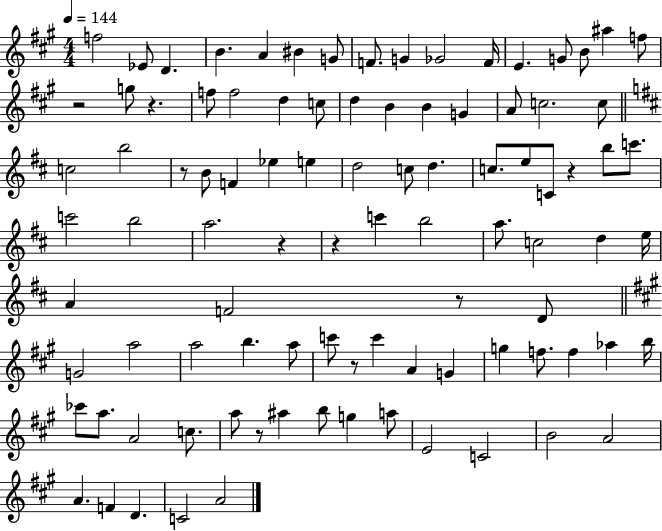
{
  \clef treble
  \numericTimeSignature
  \time 4/4
  \key a \major
  \tempo 4 = 144
  f''2 ees'8 d'4. | b'4. a'4 bis'4 g'8 | f'8. g'4 ges'2 f'16 | e'4. g'8 b'8 ais''4 f''8 | \break r2 g''8 r4. | f''8 f''2 d''4 c''8 | d''4 b'4 b'4 g'4 | a'8 c''2. c''8 | \break \bar "||" \break \key d \major c''2 b''2 | r8 b'8 f'4 ees''4 e''4 | d''2 c''8 d''4. | c''8. e''8 c'8 r4 b''8 c'''8. | \break c'''2 b''2 | a''2. r4 | r4 c'''4 b''2 | a''8. c''2 d''4 e''16 | \break a'4 f'2 r8 d'8 | \bar "||" \break \key a \major g'2 a''2 | a''2 b''4. a''8 | c'''8 r8 c'''4 a'4 g'4 | g''4 f''8. f''4 aes''4 b''16 | \break ces'''8 a''8. a'2 c''8. | a''8 r8 ais''4 b''8 g''4 a''8 | e'2 c'2 | b'2 a'2 | \break a'4. f'4 d'4. | c'2 a'2 | \bar "|."
}